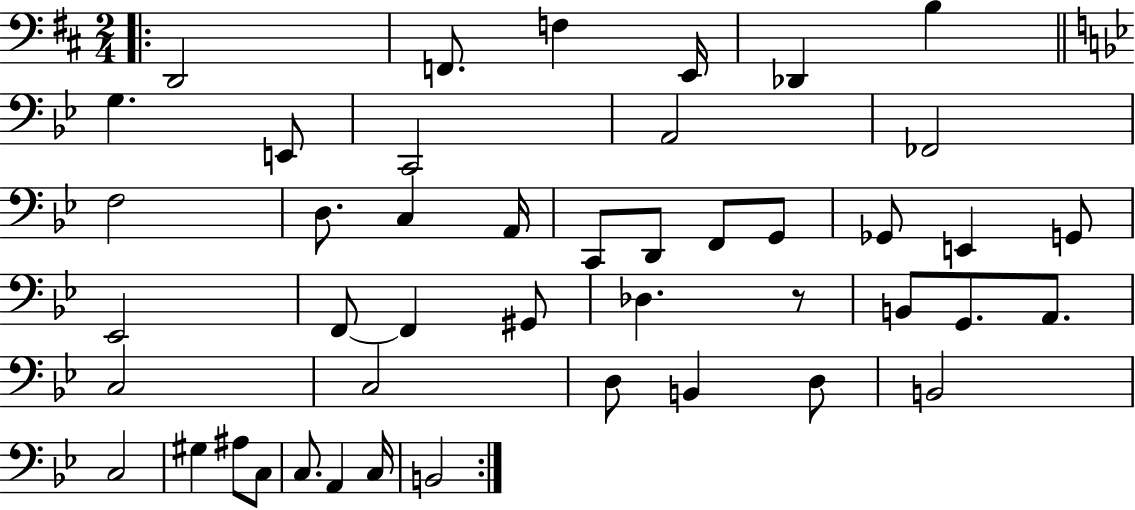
X:1
T:
M:2/4
L:1/8
K:D clef=bass
|: D,,4 | =F,,3/2 =F,2 E,,/2 | _D,,2 B,2 ||
K:Gm clef=bass
G,3 =E,, | C,,4 | A,,4 | _F,,4 |
F,4 | D,3/2 C,2 A,,/2 | C,, D,, F,, G,, | _G,, =E,,2 =G,, |
E,,4 | F,,- F,,2 ^G,, | _D,3 z | =B,, G,,3/2 A,,3/2 |
C,4 | C,4 | D, =B,,2 D, | =B,,4 |
C,4 | ^G,2 ^A, C, | C,3/2 A,,2 C,/2 | =B,,4 :|